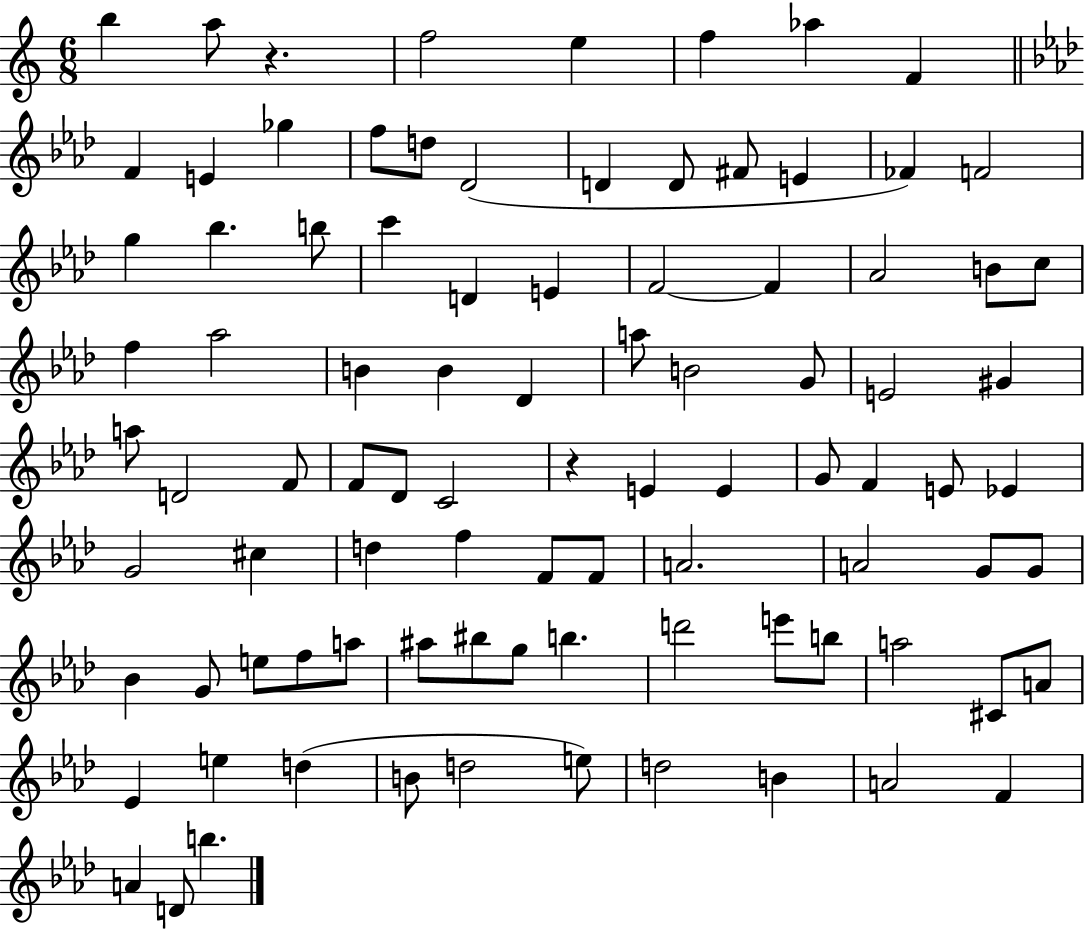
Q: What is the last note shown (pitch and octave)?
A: B5